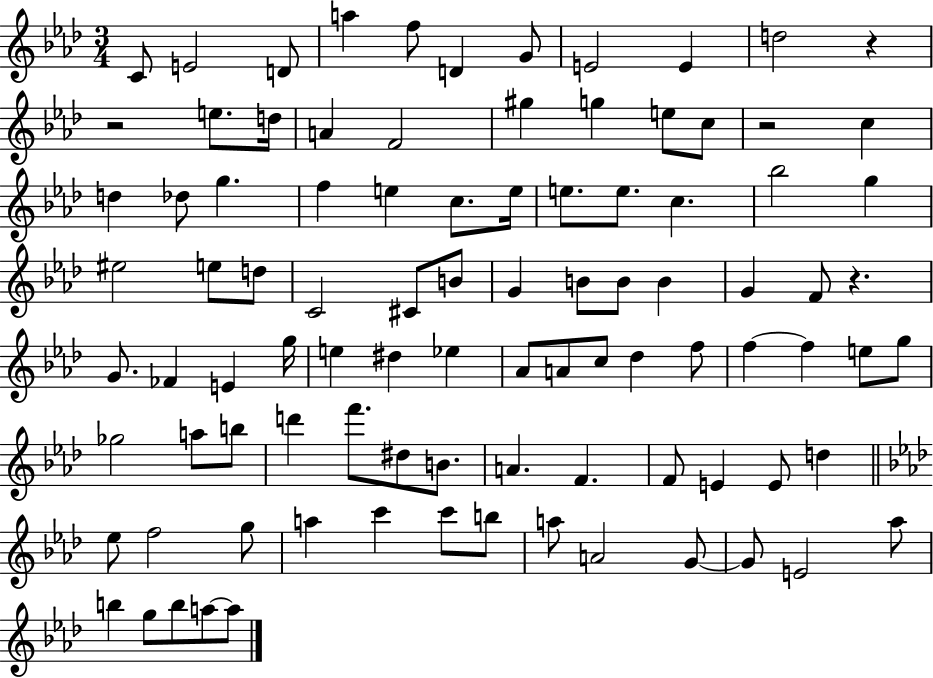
{
  \clef treble
  \numericTimeSignature
  \time 3/4
  \key aes \major
  c'8 e'2 d'8 | a''4 f''8 d'4 g'8 | e'2 e'4 | d''2 r4 | \break r2 e''8. d''16 | a'4 f'2 | gis''4 g''4 e''8 c''8 | r2 c''4 | \break d''4 des''8 g''4. | f''4 e''4 c''8. e''16 | e''8. e''8. c''4. | bes''2 g''4 | \break eis''2 e''8 d''8 | c'2 cis'8 b'8 | g'4 b'8 b'8 b'4 | g'4 f'8 r4. | \break g'8. fes'4 e'4 g''16 | e''4 dis''4 ees''4 | aes'8 a'8 c''8 des''4 f''8 | f''4~ f''4 e''8 g''8 | \break ges''2 a''8 b''8 | d'''4 f'''8. dis''8 b'8. | a'4. f'4. | f'8 e'4 e'8 d''4 | \break \bar "||" \break \key aes \major ees''8 f''2 g''8 | a''4 c'''4 c'''8 b''8 | a''8 a'2 g'8~ | g'8 e'2 aes''8 | \break b''4 g''8 b''8 a''8~ a''8 | \bar "|."
}